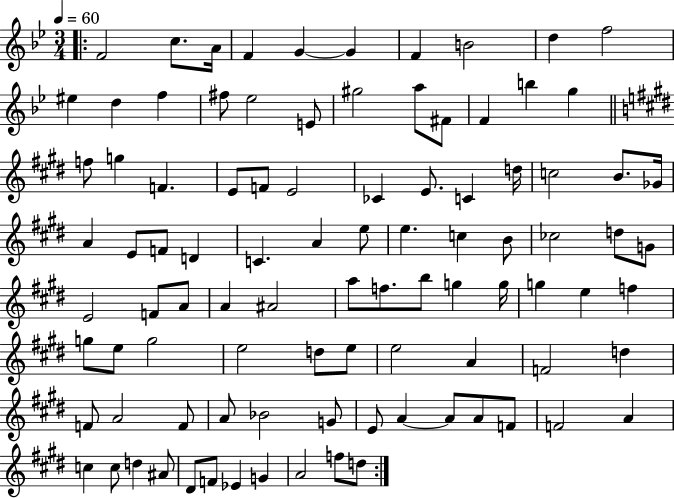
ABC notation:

X:1
T:
M:3/4
L:1/8
Q:1/4=60
K:Bb
|: F4 c3/2 A/2 | F2 G2- G2 | F2 =B4 | d2 f4 |
^e2 d2 f2 | ^f e4 =E | ^g4 a ^F | F2 =b2 g2 ||
K:E
=f =g2 =F3 | E =F E4 | _C2 E3/2 =C2 =d/2 | =c4 B3/2 _G/2 |
A2 E =F =D2 | =C3 A2 e | e3 =c2 B | _c4 =d =G |
E4 =F A | A2 ^A4 | a =f3/2 b =g2 =g/2 | =g2 e2 =f2 |
=g e =g4 | e4 =d e | e4 A2 | =F4 =d2 |
=F A4 =F | A _B4 =G | E A2- A A =F | =F4 A2 |
=c2 =c =d2 ^A | D =F _E2 =G2 | A4 =f =d :|